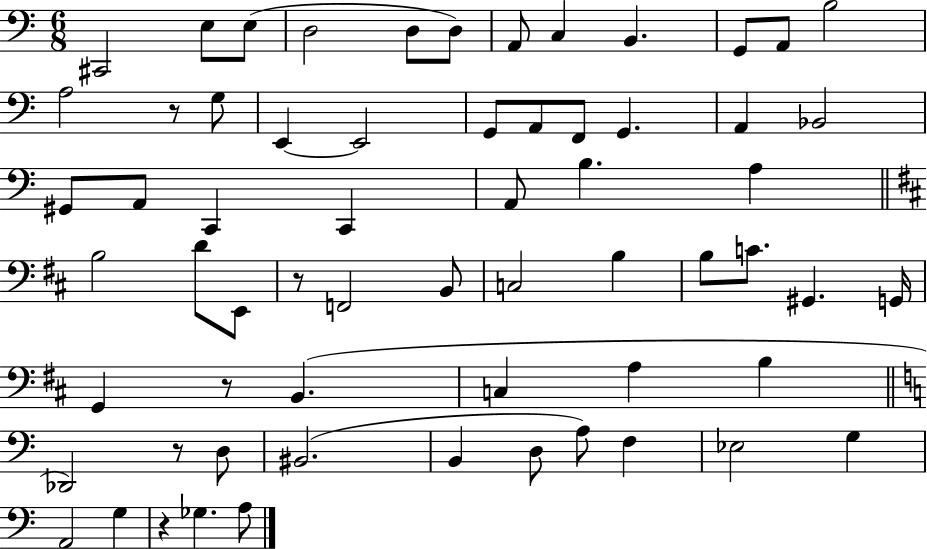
{
  \clef bass
  \numericTimeSignature
  \time 6/8
  \key c \major
  cis,2 e8 e8( | d2 d8 d8) | a,8 c4 b,4. | g,8 a,8 b2 | \break a2 r8 g8 | e,4~ e,2 | g,8 a,8 f,8 g,4. | a,4 bes,2 | \break gis,8 a,8 c,4 c,4 | a,8 b4. a4 | \bar "||" \break \key d \major b2 d'8 e,8 | r8 f,2 b,8 | c2 b4 | b8 c'8. gis,4. g,16 | \break g,4 r8 b,4.( | c4 a4 b4 | \bar "||" \break \key a \minor des,2) r8 d8 | bis,2.( | b,4 d8 a8) f4 | ees2 g4 | \break a,2 g4 | r4 ges4. a8 | \bar "|."
}